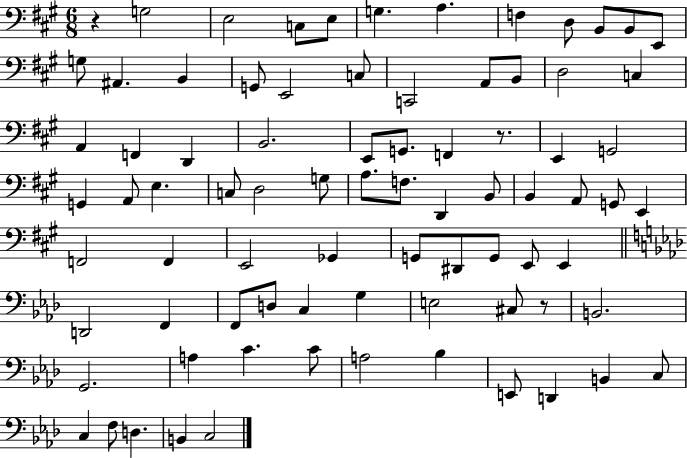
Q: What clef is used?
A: bass